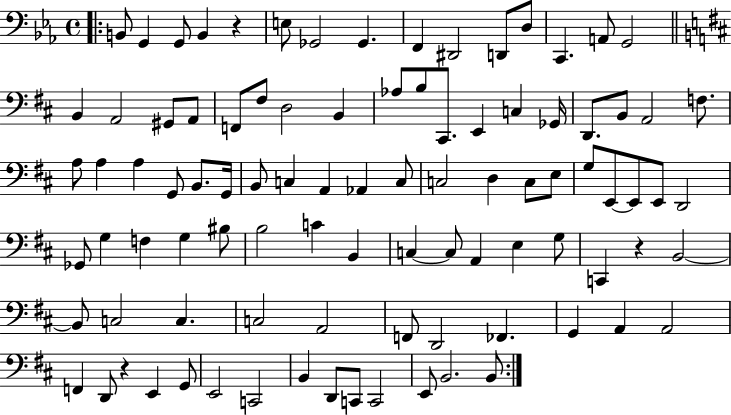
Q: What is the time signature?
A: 4/4